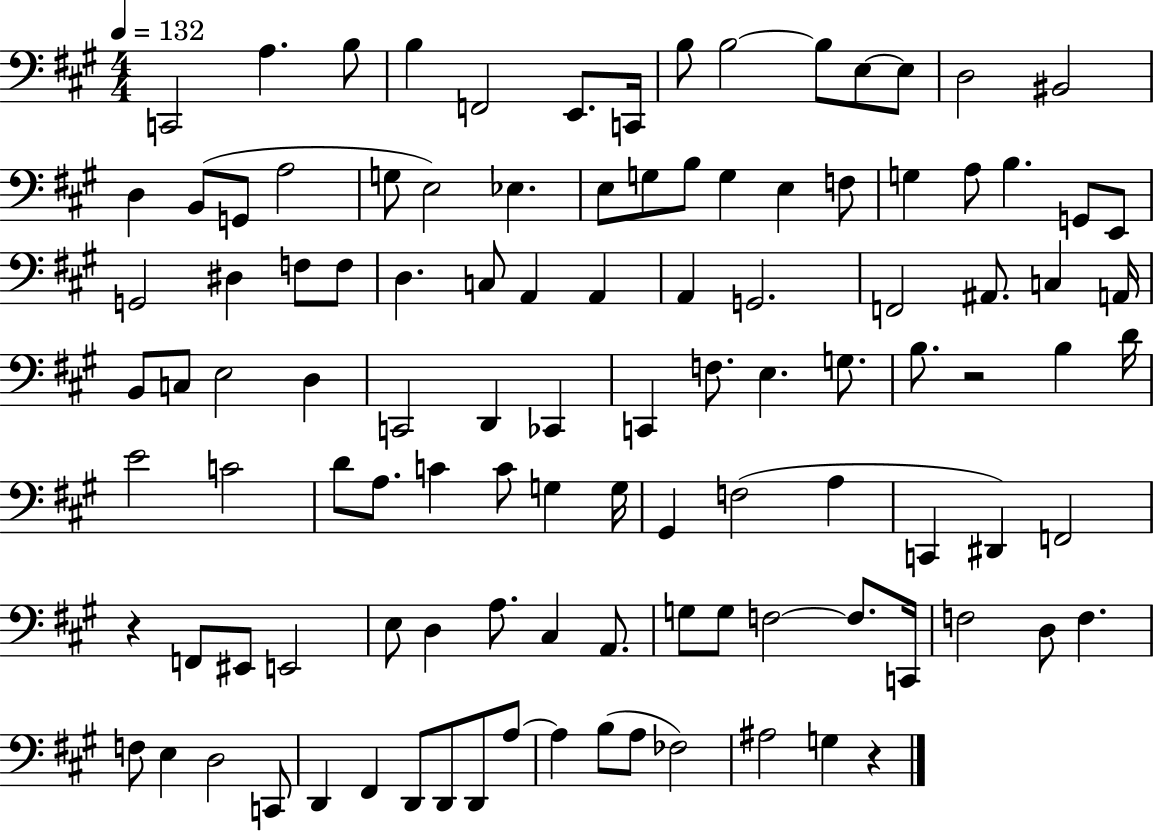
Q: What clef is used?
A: bass